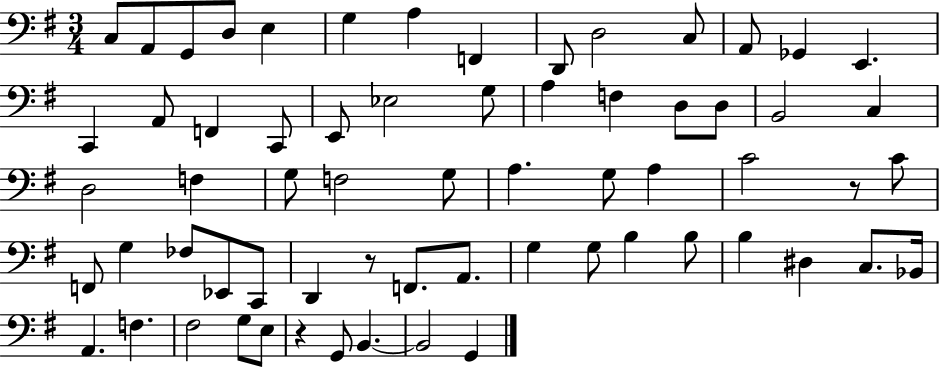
X:1
T:
M:3/4
L:1/8
K:G clef=bass
C, A,, G,, D, E,2 | G,2 A,2 =F,,2 | D,, D,4 C, | A,, _G,,2 E,,3 |
C,,2 A,, =F,,2 C,, | E,, _E,4 G, | A,2 =F,2 D, D, | B,,4 C,2 |
D,4 =F,2 | G, =F,4 G, | A,3 G, A,2 | C4 z C |
=F,, G,2 _F, _E,, C,, | D,,2 z =F,,3/2 A,,3/2 | G,2 G, B,2 B, | B,2 ^D,2 C,3/2 _B,,/2 |
A,,3 =F,3 | F,4 G, E, | z2 G,, B,,3- | B,,4 G,,2 |]